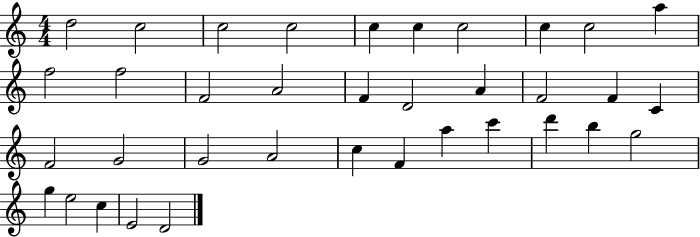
D5/h C5/h C5/h C5/h C5/q C5/q C5/h C5/q C5/h A5/q F5/h F5/h F4/h A4/h F4/q D4/h A4/q F4/h F4/q C4/q F4/h G4/h G4/h A4/h C5/q F4/q A5/q C6/q D6/q B5/q G5/h G5/q E5/h C5/q E4/h D4/h